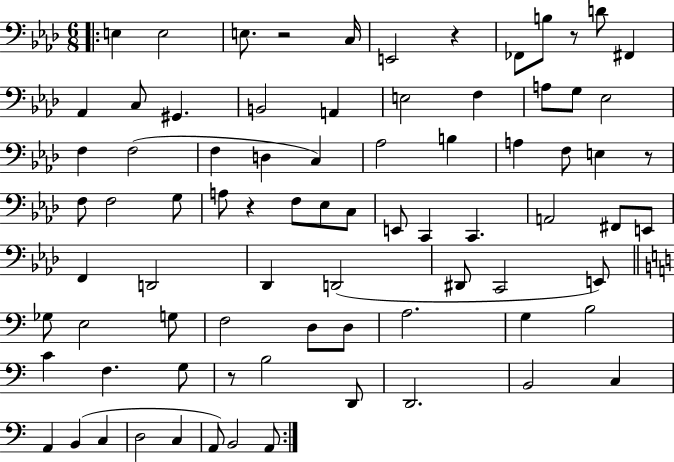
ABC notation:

X:1
T:
M:6/8
L:1/8
K:Ab clef=bass
|: =E,2 =E,4 | =E,3/2 z4 C,/2 | =E,,4 z2 | _F,, =B, z =D ^F,,2 |
A,,2 C, ^G,,3 | =B,,4 =A,,2 | =E,4 F,2 | =A, G, E,4 |
F,2 (F,4 | F,2 =D,2 C,2) | A,4 =B,2 | =A,2 F, =E,2 z |
F, F,4 G, | =A, z2 F, E, C, | =E,, C,,2 C,,3 | =A,,4 ^F,, =E,, |
F,,2 =D,,4 | D,,2 (=D,,4 | ^D,, C,,4 =E,,) ||
K:C clef=bass
_G, E,4 =G, | F,4 D, D, | A,6 | G,2 B,4 |
C2 F,3 G, | z B,4 D,, | D,,6 | B,,4 C,2 |
A,,2 (B,,2 C,2 | D,4 C,2 | A,,) B,,4 A,, :|